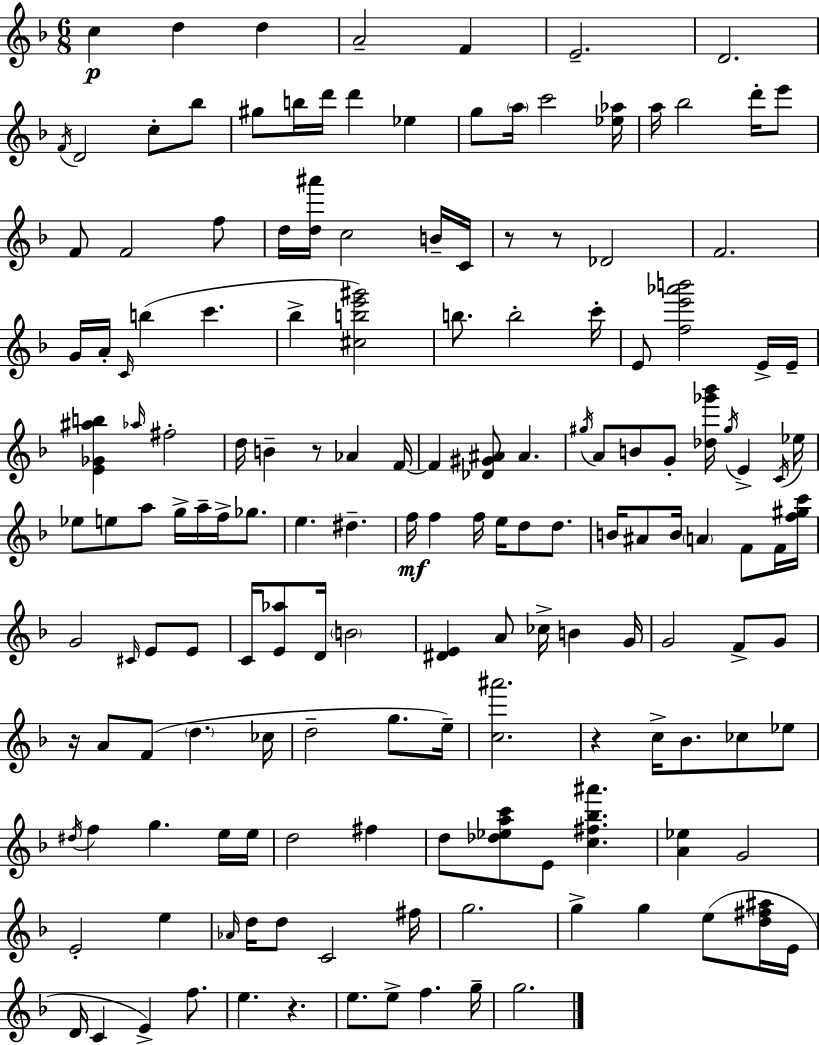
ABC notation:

X:1
T:
M:6/8
L:1/8
K:F
!p!c2 d2 d2 | !tenuto!A4 F2 | !tenuto!E6 | D6 |
{/F/2} D4 .c b | ^g =b/2 d'/2 d'2 _e2 | g a/2 c'4 [_e_a]/2 | a/2 b4 .d'/2 e' |
F F4 f | d/2 [d^a']/2 c4 !tenuto!=B/2 C/2 | z z _D4 | F6 |
G/2 .A/2 {C/2} (=b2 c'3 | !accent!b2 [^c=be'^g']4) | =b3/2 .=b4 .c'/2 | E [fe'_a'=b']4 !accent!E/2 !tenuto!E/2 |
[E_G^a=b]2 {_a/2} .^f4 | d/2 !tenuto!=B2 z _A2 F/2- | F2 [_D^G^A] ^A3 | {/^g/2} A =B .=G [_d_g'_b']/2 {/^g/2} !accent!E2 {/C/2} _e/2 |
_e =e a !accent!g/2 !tenuto!a/2 !accent!f/2 _g3/2 | e3 !tenuto!^d3 | !mf!f/2 f2 f/2 e/2 d d3/2 | =B/2 ^A =B/2 =A2 F F/2 [f^gc']/2 |
G4 {^C/2} E E | C/2 [E_a] D/2 =B4 | [^DE]2 A !accent!_c/2 =B2 G/2 | G4 !accent!F G |
z/2 A (F d3 _c/2 | !tenuto!d4 g3/2 !tenuto!e/2) | [c^a']6 | z2 !accent!c/2 B3/2 _c _e |
{/^d/2} f2 g3 e/2 e/2 | d4 ^f2 | d [_d_eac'] =E [c^fb^a']3 | [A_e]2 G4 |
.E4 e2 | {_A/2} d/2 d C4 ^f/2 | g6 | !accent!g2 g2 (e [d^f^a]/2 E/2 |
D/2 C2 !accent!E2) f3/2 | e3 z3 | e3/2 !accent!e f3 !tenuto!g/2 | g6 |]